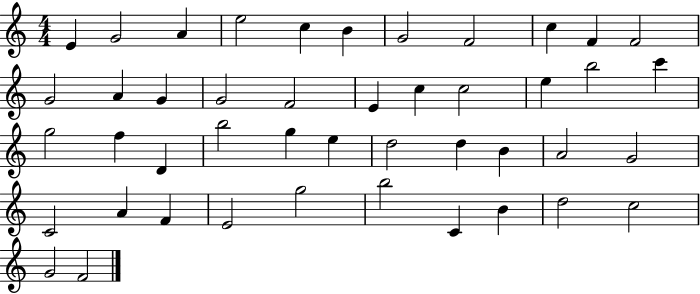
E4/q G4/h A4/q E5/h C5/q B4/q G4/h F4/h C5/q F4/q F4/h G4/h A4/q G4/q G4/h F4/h E4/q C5/q C5/h E5/q B5/h C6/q G5/h F5/q D4/q B5/h G5/q E5/q D5/h D5/q B4/q A4/h G4/h C4/h A4/q F4/q E4/h G5/h B5/h C4/q B4/q D5/h C5/h G4/h F4/h